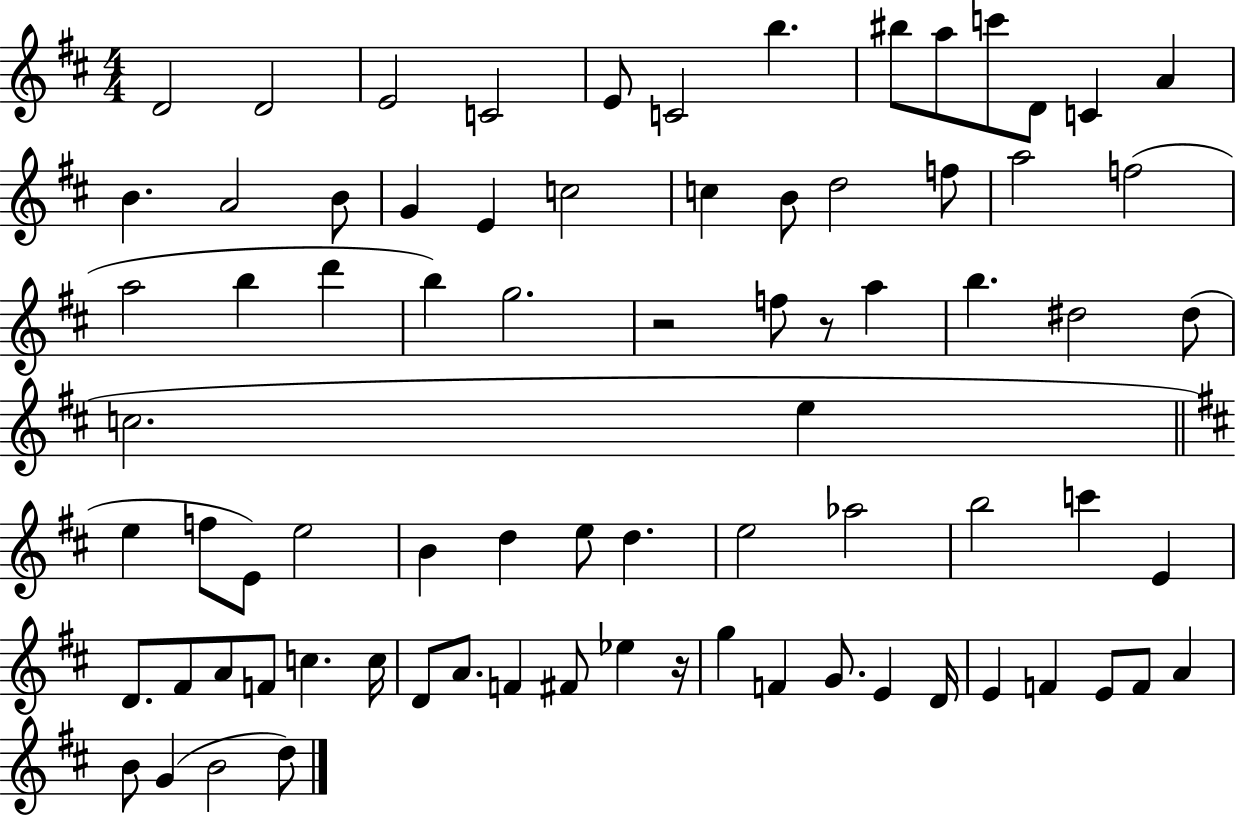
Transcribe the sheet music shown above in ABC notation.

X:1
T:
M:4/4
L:1/8
K:D
D4 D4 | E4 =C4 | E =C4 b3 | ^b a =c' D =C2 A2 |
B3 A4 B | G2 E2 =c4 | =c2 B d4 =f | a4 (=f4 |
a4 b2 d'2 | b2) g6 | z4 =f z a2 | b3 ^d4 (^d |
=c6 e2 ||
K:D
e2 =f E) e4 | B2 d2 e d3 | e4 _a4 | b4 =c'2 E2 |
D3/2 F A =F =c3 =c/2 | D A3/2 =F2 ^F _e2 z/2 | g2 =F2 G3/2 E2 D/2 | E2 =F2 E =F A2 |
B (G2 B4 d) |]